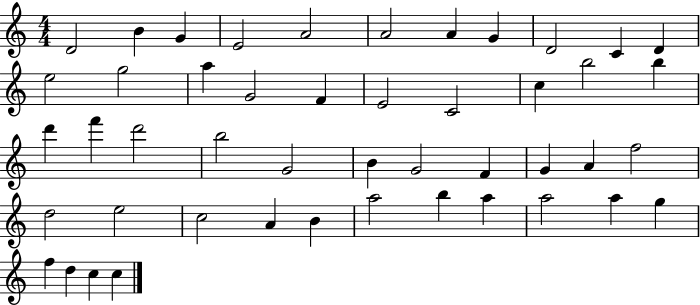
{
  \clef treble
  \numericTimeSignature
  \time 4/4
  \key c \major
  d'2 b'4 g'4 | e'2 a'2 | a'2 a'4 g'4 | d'2 c'4 d'4 | \break e''2 g''2 | a''4 g'2 f'4 | e'2 c'2 | c''4 b''2 b''4 | \break d'''4 f'''4 d'''2 | b''2 g'2 | b'4 g'2 f'4 | g'4 a'4 f''2 | \break d''2 e''2 | c''2 a'4 b'4 | a''2 b''4 a''4 | a''2 a''4 g''4 | \break f''4 d''4 c''4 c''4 | \bar "|."
}